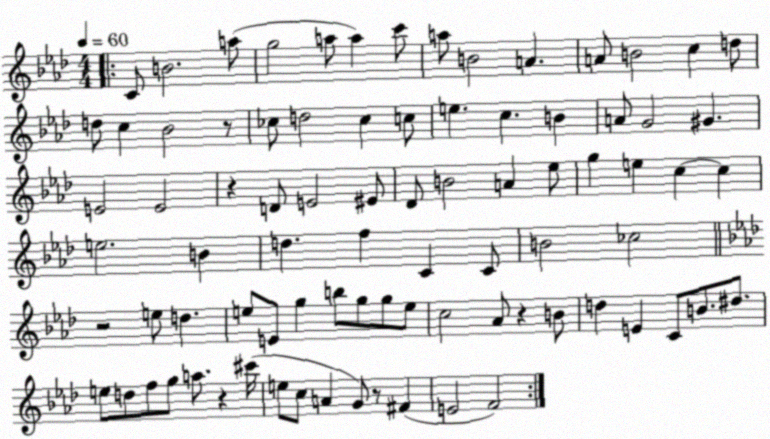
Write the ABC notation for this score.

X:1
T:
M:4/4
L:1/8
Q:1/4=60
K:Ab
|: C =B6 (=a | g4 =a =a2) c' | =a =B4 =A3 | =A =B4 c2 =d |
=d c2 B4 z | _c =d4 _c2 =c | =e3 c3 =B2 | =A G4 ^G3 |
=E4 =E4 | z2 =D =E4 ^E | D =B4 =A2 e | g2 =e2 c2- c2 |
=e6 =B2 | =d3 f2 C2 C | =B4 _c4 ||
K:Fm
z4 =e =d3 | =e =E g2 =b g g =e | c4 A z2 =B | =d2 =E2 C =B3/2 ^d3/2 |
=e =d f g =a3/2 z2 (^c'/2 | =e c =A2 G) z (^F2 | =E4 F4) :|